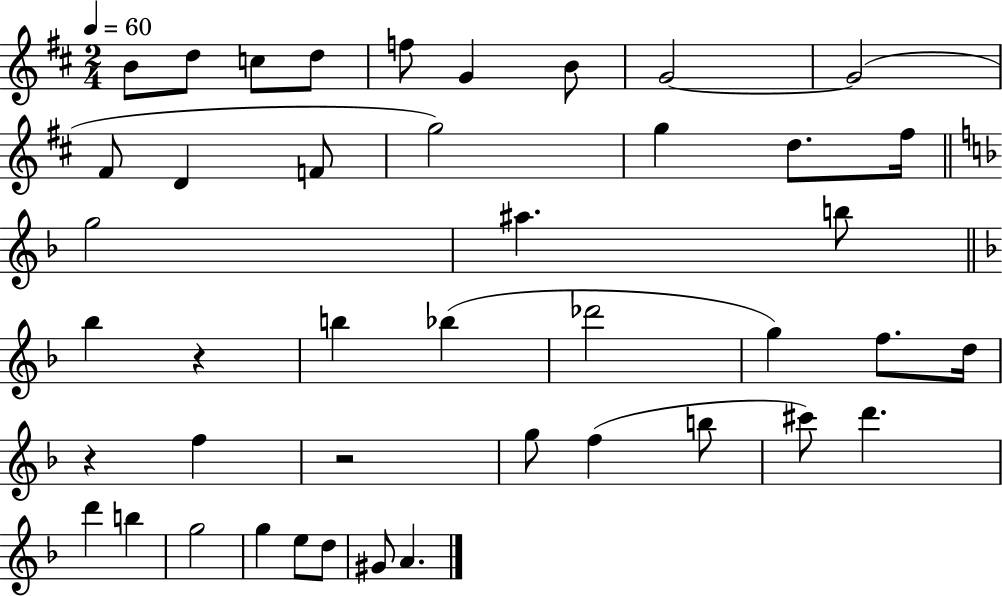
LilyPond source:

{
  \clef treble
  \numericTimeSignature
  \time 2/4
  \key d \major
  \tempo 4 = 60
  b'8 d''8 c''8 d''8 | f''8 g'4 b'8 | g'2~ | g'2( | \break fis'8 d'4 f'8 | g''2) | g''4 d''8. fis''16 | \bar "||" \break \key f \major g''2 | ais''4. b''8 | \bar "||" \break \key f \major bes''4 r4 | b''4 bes''4( | des'''2 | g''4) f''8. d''16 | \break r4 f''4 | r2 | g''8 f''4( b''8 | cis'''8) d'''4. | \break d'''4 b''4 | g''2 | g''4 e''8 d''8 | gis'8 a'4. | \break \bar "|."
}